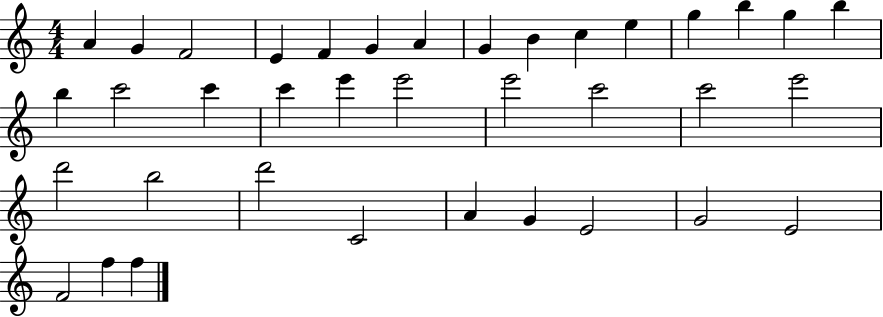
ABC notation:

X:1
T:
M:4/4
L:1/8
K:C
A2 G2 F4 | E2 F2 G2 A2 | G2 B2 c2 e2 | g2 b2 g2 b2 |
b2 c'4 c'2 | c'2 e'2 e'4 | e'4 c'4 | c'4 e'4 |
d'4 b4 | d'4 C4 | A2 G2 E4 | G4 E4 |
F4 f2 f2 |]